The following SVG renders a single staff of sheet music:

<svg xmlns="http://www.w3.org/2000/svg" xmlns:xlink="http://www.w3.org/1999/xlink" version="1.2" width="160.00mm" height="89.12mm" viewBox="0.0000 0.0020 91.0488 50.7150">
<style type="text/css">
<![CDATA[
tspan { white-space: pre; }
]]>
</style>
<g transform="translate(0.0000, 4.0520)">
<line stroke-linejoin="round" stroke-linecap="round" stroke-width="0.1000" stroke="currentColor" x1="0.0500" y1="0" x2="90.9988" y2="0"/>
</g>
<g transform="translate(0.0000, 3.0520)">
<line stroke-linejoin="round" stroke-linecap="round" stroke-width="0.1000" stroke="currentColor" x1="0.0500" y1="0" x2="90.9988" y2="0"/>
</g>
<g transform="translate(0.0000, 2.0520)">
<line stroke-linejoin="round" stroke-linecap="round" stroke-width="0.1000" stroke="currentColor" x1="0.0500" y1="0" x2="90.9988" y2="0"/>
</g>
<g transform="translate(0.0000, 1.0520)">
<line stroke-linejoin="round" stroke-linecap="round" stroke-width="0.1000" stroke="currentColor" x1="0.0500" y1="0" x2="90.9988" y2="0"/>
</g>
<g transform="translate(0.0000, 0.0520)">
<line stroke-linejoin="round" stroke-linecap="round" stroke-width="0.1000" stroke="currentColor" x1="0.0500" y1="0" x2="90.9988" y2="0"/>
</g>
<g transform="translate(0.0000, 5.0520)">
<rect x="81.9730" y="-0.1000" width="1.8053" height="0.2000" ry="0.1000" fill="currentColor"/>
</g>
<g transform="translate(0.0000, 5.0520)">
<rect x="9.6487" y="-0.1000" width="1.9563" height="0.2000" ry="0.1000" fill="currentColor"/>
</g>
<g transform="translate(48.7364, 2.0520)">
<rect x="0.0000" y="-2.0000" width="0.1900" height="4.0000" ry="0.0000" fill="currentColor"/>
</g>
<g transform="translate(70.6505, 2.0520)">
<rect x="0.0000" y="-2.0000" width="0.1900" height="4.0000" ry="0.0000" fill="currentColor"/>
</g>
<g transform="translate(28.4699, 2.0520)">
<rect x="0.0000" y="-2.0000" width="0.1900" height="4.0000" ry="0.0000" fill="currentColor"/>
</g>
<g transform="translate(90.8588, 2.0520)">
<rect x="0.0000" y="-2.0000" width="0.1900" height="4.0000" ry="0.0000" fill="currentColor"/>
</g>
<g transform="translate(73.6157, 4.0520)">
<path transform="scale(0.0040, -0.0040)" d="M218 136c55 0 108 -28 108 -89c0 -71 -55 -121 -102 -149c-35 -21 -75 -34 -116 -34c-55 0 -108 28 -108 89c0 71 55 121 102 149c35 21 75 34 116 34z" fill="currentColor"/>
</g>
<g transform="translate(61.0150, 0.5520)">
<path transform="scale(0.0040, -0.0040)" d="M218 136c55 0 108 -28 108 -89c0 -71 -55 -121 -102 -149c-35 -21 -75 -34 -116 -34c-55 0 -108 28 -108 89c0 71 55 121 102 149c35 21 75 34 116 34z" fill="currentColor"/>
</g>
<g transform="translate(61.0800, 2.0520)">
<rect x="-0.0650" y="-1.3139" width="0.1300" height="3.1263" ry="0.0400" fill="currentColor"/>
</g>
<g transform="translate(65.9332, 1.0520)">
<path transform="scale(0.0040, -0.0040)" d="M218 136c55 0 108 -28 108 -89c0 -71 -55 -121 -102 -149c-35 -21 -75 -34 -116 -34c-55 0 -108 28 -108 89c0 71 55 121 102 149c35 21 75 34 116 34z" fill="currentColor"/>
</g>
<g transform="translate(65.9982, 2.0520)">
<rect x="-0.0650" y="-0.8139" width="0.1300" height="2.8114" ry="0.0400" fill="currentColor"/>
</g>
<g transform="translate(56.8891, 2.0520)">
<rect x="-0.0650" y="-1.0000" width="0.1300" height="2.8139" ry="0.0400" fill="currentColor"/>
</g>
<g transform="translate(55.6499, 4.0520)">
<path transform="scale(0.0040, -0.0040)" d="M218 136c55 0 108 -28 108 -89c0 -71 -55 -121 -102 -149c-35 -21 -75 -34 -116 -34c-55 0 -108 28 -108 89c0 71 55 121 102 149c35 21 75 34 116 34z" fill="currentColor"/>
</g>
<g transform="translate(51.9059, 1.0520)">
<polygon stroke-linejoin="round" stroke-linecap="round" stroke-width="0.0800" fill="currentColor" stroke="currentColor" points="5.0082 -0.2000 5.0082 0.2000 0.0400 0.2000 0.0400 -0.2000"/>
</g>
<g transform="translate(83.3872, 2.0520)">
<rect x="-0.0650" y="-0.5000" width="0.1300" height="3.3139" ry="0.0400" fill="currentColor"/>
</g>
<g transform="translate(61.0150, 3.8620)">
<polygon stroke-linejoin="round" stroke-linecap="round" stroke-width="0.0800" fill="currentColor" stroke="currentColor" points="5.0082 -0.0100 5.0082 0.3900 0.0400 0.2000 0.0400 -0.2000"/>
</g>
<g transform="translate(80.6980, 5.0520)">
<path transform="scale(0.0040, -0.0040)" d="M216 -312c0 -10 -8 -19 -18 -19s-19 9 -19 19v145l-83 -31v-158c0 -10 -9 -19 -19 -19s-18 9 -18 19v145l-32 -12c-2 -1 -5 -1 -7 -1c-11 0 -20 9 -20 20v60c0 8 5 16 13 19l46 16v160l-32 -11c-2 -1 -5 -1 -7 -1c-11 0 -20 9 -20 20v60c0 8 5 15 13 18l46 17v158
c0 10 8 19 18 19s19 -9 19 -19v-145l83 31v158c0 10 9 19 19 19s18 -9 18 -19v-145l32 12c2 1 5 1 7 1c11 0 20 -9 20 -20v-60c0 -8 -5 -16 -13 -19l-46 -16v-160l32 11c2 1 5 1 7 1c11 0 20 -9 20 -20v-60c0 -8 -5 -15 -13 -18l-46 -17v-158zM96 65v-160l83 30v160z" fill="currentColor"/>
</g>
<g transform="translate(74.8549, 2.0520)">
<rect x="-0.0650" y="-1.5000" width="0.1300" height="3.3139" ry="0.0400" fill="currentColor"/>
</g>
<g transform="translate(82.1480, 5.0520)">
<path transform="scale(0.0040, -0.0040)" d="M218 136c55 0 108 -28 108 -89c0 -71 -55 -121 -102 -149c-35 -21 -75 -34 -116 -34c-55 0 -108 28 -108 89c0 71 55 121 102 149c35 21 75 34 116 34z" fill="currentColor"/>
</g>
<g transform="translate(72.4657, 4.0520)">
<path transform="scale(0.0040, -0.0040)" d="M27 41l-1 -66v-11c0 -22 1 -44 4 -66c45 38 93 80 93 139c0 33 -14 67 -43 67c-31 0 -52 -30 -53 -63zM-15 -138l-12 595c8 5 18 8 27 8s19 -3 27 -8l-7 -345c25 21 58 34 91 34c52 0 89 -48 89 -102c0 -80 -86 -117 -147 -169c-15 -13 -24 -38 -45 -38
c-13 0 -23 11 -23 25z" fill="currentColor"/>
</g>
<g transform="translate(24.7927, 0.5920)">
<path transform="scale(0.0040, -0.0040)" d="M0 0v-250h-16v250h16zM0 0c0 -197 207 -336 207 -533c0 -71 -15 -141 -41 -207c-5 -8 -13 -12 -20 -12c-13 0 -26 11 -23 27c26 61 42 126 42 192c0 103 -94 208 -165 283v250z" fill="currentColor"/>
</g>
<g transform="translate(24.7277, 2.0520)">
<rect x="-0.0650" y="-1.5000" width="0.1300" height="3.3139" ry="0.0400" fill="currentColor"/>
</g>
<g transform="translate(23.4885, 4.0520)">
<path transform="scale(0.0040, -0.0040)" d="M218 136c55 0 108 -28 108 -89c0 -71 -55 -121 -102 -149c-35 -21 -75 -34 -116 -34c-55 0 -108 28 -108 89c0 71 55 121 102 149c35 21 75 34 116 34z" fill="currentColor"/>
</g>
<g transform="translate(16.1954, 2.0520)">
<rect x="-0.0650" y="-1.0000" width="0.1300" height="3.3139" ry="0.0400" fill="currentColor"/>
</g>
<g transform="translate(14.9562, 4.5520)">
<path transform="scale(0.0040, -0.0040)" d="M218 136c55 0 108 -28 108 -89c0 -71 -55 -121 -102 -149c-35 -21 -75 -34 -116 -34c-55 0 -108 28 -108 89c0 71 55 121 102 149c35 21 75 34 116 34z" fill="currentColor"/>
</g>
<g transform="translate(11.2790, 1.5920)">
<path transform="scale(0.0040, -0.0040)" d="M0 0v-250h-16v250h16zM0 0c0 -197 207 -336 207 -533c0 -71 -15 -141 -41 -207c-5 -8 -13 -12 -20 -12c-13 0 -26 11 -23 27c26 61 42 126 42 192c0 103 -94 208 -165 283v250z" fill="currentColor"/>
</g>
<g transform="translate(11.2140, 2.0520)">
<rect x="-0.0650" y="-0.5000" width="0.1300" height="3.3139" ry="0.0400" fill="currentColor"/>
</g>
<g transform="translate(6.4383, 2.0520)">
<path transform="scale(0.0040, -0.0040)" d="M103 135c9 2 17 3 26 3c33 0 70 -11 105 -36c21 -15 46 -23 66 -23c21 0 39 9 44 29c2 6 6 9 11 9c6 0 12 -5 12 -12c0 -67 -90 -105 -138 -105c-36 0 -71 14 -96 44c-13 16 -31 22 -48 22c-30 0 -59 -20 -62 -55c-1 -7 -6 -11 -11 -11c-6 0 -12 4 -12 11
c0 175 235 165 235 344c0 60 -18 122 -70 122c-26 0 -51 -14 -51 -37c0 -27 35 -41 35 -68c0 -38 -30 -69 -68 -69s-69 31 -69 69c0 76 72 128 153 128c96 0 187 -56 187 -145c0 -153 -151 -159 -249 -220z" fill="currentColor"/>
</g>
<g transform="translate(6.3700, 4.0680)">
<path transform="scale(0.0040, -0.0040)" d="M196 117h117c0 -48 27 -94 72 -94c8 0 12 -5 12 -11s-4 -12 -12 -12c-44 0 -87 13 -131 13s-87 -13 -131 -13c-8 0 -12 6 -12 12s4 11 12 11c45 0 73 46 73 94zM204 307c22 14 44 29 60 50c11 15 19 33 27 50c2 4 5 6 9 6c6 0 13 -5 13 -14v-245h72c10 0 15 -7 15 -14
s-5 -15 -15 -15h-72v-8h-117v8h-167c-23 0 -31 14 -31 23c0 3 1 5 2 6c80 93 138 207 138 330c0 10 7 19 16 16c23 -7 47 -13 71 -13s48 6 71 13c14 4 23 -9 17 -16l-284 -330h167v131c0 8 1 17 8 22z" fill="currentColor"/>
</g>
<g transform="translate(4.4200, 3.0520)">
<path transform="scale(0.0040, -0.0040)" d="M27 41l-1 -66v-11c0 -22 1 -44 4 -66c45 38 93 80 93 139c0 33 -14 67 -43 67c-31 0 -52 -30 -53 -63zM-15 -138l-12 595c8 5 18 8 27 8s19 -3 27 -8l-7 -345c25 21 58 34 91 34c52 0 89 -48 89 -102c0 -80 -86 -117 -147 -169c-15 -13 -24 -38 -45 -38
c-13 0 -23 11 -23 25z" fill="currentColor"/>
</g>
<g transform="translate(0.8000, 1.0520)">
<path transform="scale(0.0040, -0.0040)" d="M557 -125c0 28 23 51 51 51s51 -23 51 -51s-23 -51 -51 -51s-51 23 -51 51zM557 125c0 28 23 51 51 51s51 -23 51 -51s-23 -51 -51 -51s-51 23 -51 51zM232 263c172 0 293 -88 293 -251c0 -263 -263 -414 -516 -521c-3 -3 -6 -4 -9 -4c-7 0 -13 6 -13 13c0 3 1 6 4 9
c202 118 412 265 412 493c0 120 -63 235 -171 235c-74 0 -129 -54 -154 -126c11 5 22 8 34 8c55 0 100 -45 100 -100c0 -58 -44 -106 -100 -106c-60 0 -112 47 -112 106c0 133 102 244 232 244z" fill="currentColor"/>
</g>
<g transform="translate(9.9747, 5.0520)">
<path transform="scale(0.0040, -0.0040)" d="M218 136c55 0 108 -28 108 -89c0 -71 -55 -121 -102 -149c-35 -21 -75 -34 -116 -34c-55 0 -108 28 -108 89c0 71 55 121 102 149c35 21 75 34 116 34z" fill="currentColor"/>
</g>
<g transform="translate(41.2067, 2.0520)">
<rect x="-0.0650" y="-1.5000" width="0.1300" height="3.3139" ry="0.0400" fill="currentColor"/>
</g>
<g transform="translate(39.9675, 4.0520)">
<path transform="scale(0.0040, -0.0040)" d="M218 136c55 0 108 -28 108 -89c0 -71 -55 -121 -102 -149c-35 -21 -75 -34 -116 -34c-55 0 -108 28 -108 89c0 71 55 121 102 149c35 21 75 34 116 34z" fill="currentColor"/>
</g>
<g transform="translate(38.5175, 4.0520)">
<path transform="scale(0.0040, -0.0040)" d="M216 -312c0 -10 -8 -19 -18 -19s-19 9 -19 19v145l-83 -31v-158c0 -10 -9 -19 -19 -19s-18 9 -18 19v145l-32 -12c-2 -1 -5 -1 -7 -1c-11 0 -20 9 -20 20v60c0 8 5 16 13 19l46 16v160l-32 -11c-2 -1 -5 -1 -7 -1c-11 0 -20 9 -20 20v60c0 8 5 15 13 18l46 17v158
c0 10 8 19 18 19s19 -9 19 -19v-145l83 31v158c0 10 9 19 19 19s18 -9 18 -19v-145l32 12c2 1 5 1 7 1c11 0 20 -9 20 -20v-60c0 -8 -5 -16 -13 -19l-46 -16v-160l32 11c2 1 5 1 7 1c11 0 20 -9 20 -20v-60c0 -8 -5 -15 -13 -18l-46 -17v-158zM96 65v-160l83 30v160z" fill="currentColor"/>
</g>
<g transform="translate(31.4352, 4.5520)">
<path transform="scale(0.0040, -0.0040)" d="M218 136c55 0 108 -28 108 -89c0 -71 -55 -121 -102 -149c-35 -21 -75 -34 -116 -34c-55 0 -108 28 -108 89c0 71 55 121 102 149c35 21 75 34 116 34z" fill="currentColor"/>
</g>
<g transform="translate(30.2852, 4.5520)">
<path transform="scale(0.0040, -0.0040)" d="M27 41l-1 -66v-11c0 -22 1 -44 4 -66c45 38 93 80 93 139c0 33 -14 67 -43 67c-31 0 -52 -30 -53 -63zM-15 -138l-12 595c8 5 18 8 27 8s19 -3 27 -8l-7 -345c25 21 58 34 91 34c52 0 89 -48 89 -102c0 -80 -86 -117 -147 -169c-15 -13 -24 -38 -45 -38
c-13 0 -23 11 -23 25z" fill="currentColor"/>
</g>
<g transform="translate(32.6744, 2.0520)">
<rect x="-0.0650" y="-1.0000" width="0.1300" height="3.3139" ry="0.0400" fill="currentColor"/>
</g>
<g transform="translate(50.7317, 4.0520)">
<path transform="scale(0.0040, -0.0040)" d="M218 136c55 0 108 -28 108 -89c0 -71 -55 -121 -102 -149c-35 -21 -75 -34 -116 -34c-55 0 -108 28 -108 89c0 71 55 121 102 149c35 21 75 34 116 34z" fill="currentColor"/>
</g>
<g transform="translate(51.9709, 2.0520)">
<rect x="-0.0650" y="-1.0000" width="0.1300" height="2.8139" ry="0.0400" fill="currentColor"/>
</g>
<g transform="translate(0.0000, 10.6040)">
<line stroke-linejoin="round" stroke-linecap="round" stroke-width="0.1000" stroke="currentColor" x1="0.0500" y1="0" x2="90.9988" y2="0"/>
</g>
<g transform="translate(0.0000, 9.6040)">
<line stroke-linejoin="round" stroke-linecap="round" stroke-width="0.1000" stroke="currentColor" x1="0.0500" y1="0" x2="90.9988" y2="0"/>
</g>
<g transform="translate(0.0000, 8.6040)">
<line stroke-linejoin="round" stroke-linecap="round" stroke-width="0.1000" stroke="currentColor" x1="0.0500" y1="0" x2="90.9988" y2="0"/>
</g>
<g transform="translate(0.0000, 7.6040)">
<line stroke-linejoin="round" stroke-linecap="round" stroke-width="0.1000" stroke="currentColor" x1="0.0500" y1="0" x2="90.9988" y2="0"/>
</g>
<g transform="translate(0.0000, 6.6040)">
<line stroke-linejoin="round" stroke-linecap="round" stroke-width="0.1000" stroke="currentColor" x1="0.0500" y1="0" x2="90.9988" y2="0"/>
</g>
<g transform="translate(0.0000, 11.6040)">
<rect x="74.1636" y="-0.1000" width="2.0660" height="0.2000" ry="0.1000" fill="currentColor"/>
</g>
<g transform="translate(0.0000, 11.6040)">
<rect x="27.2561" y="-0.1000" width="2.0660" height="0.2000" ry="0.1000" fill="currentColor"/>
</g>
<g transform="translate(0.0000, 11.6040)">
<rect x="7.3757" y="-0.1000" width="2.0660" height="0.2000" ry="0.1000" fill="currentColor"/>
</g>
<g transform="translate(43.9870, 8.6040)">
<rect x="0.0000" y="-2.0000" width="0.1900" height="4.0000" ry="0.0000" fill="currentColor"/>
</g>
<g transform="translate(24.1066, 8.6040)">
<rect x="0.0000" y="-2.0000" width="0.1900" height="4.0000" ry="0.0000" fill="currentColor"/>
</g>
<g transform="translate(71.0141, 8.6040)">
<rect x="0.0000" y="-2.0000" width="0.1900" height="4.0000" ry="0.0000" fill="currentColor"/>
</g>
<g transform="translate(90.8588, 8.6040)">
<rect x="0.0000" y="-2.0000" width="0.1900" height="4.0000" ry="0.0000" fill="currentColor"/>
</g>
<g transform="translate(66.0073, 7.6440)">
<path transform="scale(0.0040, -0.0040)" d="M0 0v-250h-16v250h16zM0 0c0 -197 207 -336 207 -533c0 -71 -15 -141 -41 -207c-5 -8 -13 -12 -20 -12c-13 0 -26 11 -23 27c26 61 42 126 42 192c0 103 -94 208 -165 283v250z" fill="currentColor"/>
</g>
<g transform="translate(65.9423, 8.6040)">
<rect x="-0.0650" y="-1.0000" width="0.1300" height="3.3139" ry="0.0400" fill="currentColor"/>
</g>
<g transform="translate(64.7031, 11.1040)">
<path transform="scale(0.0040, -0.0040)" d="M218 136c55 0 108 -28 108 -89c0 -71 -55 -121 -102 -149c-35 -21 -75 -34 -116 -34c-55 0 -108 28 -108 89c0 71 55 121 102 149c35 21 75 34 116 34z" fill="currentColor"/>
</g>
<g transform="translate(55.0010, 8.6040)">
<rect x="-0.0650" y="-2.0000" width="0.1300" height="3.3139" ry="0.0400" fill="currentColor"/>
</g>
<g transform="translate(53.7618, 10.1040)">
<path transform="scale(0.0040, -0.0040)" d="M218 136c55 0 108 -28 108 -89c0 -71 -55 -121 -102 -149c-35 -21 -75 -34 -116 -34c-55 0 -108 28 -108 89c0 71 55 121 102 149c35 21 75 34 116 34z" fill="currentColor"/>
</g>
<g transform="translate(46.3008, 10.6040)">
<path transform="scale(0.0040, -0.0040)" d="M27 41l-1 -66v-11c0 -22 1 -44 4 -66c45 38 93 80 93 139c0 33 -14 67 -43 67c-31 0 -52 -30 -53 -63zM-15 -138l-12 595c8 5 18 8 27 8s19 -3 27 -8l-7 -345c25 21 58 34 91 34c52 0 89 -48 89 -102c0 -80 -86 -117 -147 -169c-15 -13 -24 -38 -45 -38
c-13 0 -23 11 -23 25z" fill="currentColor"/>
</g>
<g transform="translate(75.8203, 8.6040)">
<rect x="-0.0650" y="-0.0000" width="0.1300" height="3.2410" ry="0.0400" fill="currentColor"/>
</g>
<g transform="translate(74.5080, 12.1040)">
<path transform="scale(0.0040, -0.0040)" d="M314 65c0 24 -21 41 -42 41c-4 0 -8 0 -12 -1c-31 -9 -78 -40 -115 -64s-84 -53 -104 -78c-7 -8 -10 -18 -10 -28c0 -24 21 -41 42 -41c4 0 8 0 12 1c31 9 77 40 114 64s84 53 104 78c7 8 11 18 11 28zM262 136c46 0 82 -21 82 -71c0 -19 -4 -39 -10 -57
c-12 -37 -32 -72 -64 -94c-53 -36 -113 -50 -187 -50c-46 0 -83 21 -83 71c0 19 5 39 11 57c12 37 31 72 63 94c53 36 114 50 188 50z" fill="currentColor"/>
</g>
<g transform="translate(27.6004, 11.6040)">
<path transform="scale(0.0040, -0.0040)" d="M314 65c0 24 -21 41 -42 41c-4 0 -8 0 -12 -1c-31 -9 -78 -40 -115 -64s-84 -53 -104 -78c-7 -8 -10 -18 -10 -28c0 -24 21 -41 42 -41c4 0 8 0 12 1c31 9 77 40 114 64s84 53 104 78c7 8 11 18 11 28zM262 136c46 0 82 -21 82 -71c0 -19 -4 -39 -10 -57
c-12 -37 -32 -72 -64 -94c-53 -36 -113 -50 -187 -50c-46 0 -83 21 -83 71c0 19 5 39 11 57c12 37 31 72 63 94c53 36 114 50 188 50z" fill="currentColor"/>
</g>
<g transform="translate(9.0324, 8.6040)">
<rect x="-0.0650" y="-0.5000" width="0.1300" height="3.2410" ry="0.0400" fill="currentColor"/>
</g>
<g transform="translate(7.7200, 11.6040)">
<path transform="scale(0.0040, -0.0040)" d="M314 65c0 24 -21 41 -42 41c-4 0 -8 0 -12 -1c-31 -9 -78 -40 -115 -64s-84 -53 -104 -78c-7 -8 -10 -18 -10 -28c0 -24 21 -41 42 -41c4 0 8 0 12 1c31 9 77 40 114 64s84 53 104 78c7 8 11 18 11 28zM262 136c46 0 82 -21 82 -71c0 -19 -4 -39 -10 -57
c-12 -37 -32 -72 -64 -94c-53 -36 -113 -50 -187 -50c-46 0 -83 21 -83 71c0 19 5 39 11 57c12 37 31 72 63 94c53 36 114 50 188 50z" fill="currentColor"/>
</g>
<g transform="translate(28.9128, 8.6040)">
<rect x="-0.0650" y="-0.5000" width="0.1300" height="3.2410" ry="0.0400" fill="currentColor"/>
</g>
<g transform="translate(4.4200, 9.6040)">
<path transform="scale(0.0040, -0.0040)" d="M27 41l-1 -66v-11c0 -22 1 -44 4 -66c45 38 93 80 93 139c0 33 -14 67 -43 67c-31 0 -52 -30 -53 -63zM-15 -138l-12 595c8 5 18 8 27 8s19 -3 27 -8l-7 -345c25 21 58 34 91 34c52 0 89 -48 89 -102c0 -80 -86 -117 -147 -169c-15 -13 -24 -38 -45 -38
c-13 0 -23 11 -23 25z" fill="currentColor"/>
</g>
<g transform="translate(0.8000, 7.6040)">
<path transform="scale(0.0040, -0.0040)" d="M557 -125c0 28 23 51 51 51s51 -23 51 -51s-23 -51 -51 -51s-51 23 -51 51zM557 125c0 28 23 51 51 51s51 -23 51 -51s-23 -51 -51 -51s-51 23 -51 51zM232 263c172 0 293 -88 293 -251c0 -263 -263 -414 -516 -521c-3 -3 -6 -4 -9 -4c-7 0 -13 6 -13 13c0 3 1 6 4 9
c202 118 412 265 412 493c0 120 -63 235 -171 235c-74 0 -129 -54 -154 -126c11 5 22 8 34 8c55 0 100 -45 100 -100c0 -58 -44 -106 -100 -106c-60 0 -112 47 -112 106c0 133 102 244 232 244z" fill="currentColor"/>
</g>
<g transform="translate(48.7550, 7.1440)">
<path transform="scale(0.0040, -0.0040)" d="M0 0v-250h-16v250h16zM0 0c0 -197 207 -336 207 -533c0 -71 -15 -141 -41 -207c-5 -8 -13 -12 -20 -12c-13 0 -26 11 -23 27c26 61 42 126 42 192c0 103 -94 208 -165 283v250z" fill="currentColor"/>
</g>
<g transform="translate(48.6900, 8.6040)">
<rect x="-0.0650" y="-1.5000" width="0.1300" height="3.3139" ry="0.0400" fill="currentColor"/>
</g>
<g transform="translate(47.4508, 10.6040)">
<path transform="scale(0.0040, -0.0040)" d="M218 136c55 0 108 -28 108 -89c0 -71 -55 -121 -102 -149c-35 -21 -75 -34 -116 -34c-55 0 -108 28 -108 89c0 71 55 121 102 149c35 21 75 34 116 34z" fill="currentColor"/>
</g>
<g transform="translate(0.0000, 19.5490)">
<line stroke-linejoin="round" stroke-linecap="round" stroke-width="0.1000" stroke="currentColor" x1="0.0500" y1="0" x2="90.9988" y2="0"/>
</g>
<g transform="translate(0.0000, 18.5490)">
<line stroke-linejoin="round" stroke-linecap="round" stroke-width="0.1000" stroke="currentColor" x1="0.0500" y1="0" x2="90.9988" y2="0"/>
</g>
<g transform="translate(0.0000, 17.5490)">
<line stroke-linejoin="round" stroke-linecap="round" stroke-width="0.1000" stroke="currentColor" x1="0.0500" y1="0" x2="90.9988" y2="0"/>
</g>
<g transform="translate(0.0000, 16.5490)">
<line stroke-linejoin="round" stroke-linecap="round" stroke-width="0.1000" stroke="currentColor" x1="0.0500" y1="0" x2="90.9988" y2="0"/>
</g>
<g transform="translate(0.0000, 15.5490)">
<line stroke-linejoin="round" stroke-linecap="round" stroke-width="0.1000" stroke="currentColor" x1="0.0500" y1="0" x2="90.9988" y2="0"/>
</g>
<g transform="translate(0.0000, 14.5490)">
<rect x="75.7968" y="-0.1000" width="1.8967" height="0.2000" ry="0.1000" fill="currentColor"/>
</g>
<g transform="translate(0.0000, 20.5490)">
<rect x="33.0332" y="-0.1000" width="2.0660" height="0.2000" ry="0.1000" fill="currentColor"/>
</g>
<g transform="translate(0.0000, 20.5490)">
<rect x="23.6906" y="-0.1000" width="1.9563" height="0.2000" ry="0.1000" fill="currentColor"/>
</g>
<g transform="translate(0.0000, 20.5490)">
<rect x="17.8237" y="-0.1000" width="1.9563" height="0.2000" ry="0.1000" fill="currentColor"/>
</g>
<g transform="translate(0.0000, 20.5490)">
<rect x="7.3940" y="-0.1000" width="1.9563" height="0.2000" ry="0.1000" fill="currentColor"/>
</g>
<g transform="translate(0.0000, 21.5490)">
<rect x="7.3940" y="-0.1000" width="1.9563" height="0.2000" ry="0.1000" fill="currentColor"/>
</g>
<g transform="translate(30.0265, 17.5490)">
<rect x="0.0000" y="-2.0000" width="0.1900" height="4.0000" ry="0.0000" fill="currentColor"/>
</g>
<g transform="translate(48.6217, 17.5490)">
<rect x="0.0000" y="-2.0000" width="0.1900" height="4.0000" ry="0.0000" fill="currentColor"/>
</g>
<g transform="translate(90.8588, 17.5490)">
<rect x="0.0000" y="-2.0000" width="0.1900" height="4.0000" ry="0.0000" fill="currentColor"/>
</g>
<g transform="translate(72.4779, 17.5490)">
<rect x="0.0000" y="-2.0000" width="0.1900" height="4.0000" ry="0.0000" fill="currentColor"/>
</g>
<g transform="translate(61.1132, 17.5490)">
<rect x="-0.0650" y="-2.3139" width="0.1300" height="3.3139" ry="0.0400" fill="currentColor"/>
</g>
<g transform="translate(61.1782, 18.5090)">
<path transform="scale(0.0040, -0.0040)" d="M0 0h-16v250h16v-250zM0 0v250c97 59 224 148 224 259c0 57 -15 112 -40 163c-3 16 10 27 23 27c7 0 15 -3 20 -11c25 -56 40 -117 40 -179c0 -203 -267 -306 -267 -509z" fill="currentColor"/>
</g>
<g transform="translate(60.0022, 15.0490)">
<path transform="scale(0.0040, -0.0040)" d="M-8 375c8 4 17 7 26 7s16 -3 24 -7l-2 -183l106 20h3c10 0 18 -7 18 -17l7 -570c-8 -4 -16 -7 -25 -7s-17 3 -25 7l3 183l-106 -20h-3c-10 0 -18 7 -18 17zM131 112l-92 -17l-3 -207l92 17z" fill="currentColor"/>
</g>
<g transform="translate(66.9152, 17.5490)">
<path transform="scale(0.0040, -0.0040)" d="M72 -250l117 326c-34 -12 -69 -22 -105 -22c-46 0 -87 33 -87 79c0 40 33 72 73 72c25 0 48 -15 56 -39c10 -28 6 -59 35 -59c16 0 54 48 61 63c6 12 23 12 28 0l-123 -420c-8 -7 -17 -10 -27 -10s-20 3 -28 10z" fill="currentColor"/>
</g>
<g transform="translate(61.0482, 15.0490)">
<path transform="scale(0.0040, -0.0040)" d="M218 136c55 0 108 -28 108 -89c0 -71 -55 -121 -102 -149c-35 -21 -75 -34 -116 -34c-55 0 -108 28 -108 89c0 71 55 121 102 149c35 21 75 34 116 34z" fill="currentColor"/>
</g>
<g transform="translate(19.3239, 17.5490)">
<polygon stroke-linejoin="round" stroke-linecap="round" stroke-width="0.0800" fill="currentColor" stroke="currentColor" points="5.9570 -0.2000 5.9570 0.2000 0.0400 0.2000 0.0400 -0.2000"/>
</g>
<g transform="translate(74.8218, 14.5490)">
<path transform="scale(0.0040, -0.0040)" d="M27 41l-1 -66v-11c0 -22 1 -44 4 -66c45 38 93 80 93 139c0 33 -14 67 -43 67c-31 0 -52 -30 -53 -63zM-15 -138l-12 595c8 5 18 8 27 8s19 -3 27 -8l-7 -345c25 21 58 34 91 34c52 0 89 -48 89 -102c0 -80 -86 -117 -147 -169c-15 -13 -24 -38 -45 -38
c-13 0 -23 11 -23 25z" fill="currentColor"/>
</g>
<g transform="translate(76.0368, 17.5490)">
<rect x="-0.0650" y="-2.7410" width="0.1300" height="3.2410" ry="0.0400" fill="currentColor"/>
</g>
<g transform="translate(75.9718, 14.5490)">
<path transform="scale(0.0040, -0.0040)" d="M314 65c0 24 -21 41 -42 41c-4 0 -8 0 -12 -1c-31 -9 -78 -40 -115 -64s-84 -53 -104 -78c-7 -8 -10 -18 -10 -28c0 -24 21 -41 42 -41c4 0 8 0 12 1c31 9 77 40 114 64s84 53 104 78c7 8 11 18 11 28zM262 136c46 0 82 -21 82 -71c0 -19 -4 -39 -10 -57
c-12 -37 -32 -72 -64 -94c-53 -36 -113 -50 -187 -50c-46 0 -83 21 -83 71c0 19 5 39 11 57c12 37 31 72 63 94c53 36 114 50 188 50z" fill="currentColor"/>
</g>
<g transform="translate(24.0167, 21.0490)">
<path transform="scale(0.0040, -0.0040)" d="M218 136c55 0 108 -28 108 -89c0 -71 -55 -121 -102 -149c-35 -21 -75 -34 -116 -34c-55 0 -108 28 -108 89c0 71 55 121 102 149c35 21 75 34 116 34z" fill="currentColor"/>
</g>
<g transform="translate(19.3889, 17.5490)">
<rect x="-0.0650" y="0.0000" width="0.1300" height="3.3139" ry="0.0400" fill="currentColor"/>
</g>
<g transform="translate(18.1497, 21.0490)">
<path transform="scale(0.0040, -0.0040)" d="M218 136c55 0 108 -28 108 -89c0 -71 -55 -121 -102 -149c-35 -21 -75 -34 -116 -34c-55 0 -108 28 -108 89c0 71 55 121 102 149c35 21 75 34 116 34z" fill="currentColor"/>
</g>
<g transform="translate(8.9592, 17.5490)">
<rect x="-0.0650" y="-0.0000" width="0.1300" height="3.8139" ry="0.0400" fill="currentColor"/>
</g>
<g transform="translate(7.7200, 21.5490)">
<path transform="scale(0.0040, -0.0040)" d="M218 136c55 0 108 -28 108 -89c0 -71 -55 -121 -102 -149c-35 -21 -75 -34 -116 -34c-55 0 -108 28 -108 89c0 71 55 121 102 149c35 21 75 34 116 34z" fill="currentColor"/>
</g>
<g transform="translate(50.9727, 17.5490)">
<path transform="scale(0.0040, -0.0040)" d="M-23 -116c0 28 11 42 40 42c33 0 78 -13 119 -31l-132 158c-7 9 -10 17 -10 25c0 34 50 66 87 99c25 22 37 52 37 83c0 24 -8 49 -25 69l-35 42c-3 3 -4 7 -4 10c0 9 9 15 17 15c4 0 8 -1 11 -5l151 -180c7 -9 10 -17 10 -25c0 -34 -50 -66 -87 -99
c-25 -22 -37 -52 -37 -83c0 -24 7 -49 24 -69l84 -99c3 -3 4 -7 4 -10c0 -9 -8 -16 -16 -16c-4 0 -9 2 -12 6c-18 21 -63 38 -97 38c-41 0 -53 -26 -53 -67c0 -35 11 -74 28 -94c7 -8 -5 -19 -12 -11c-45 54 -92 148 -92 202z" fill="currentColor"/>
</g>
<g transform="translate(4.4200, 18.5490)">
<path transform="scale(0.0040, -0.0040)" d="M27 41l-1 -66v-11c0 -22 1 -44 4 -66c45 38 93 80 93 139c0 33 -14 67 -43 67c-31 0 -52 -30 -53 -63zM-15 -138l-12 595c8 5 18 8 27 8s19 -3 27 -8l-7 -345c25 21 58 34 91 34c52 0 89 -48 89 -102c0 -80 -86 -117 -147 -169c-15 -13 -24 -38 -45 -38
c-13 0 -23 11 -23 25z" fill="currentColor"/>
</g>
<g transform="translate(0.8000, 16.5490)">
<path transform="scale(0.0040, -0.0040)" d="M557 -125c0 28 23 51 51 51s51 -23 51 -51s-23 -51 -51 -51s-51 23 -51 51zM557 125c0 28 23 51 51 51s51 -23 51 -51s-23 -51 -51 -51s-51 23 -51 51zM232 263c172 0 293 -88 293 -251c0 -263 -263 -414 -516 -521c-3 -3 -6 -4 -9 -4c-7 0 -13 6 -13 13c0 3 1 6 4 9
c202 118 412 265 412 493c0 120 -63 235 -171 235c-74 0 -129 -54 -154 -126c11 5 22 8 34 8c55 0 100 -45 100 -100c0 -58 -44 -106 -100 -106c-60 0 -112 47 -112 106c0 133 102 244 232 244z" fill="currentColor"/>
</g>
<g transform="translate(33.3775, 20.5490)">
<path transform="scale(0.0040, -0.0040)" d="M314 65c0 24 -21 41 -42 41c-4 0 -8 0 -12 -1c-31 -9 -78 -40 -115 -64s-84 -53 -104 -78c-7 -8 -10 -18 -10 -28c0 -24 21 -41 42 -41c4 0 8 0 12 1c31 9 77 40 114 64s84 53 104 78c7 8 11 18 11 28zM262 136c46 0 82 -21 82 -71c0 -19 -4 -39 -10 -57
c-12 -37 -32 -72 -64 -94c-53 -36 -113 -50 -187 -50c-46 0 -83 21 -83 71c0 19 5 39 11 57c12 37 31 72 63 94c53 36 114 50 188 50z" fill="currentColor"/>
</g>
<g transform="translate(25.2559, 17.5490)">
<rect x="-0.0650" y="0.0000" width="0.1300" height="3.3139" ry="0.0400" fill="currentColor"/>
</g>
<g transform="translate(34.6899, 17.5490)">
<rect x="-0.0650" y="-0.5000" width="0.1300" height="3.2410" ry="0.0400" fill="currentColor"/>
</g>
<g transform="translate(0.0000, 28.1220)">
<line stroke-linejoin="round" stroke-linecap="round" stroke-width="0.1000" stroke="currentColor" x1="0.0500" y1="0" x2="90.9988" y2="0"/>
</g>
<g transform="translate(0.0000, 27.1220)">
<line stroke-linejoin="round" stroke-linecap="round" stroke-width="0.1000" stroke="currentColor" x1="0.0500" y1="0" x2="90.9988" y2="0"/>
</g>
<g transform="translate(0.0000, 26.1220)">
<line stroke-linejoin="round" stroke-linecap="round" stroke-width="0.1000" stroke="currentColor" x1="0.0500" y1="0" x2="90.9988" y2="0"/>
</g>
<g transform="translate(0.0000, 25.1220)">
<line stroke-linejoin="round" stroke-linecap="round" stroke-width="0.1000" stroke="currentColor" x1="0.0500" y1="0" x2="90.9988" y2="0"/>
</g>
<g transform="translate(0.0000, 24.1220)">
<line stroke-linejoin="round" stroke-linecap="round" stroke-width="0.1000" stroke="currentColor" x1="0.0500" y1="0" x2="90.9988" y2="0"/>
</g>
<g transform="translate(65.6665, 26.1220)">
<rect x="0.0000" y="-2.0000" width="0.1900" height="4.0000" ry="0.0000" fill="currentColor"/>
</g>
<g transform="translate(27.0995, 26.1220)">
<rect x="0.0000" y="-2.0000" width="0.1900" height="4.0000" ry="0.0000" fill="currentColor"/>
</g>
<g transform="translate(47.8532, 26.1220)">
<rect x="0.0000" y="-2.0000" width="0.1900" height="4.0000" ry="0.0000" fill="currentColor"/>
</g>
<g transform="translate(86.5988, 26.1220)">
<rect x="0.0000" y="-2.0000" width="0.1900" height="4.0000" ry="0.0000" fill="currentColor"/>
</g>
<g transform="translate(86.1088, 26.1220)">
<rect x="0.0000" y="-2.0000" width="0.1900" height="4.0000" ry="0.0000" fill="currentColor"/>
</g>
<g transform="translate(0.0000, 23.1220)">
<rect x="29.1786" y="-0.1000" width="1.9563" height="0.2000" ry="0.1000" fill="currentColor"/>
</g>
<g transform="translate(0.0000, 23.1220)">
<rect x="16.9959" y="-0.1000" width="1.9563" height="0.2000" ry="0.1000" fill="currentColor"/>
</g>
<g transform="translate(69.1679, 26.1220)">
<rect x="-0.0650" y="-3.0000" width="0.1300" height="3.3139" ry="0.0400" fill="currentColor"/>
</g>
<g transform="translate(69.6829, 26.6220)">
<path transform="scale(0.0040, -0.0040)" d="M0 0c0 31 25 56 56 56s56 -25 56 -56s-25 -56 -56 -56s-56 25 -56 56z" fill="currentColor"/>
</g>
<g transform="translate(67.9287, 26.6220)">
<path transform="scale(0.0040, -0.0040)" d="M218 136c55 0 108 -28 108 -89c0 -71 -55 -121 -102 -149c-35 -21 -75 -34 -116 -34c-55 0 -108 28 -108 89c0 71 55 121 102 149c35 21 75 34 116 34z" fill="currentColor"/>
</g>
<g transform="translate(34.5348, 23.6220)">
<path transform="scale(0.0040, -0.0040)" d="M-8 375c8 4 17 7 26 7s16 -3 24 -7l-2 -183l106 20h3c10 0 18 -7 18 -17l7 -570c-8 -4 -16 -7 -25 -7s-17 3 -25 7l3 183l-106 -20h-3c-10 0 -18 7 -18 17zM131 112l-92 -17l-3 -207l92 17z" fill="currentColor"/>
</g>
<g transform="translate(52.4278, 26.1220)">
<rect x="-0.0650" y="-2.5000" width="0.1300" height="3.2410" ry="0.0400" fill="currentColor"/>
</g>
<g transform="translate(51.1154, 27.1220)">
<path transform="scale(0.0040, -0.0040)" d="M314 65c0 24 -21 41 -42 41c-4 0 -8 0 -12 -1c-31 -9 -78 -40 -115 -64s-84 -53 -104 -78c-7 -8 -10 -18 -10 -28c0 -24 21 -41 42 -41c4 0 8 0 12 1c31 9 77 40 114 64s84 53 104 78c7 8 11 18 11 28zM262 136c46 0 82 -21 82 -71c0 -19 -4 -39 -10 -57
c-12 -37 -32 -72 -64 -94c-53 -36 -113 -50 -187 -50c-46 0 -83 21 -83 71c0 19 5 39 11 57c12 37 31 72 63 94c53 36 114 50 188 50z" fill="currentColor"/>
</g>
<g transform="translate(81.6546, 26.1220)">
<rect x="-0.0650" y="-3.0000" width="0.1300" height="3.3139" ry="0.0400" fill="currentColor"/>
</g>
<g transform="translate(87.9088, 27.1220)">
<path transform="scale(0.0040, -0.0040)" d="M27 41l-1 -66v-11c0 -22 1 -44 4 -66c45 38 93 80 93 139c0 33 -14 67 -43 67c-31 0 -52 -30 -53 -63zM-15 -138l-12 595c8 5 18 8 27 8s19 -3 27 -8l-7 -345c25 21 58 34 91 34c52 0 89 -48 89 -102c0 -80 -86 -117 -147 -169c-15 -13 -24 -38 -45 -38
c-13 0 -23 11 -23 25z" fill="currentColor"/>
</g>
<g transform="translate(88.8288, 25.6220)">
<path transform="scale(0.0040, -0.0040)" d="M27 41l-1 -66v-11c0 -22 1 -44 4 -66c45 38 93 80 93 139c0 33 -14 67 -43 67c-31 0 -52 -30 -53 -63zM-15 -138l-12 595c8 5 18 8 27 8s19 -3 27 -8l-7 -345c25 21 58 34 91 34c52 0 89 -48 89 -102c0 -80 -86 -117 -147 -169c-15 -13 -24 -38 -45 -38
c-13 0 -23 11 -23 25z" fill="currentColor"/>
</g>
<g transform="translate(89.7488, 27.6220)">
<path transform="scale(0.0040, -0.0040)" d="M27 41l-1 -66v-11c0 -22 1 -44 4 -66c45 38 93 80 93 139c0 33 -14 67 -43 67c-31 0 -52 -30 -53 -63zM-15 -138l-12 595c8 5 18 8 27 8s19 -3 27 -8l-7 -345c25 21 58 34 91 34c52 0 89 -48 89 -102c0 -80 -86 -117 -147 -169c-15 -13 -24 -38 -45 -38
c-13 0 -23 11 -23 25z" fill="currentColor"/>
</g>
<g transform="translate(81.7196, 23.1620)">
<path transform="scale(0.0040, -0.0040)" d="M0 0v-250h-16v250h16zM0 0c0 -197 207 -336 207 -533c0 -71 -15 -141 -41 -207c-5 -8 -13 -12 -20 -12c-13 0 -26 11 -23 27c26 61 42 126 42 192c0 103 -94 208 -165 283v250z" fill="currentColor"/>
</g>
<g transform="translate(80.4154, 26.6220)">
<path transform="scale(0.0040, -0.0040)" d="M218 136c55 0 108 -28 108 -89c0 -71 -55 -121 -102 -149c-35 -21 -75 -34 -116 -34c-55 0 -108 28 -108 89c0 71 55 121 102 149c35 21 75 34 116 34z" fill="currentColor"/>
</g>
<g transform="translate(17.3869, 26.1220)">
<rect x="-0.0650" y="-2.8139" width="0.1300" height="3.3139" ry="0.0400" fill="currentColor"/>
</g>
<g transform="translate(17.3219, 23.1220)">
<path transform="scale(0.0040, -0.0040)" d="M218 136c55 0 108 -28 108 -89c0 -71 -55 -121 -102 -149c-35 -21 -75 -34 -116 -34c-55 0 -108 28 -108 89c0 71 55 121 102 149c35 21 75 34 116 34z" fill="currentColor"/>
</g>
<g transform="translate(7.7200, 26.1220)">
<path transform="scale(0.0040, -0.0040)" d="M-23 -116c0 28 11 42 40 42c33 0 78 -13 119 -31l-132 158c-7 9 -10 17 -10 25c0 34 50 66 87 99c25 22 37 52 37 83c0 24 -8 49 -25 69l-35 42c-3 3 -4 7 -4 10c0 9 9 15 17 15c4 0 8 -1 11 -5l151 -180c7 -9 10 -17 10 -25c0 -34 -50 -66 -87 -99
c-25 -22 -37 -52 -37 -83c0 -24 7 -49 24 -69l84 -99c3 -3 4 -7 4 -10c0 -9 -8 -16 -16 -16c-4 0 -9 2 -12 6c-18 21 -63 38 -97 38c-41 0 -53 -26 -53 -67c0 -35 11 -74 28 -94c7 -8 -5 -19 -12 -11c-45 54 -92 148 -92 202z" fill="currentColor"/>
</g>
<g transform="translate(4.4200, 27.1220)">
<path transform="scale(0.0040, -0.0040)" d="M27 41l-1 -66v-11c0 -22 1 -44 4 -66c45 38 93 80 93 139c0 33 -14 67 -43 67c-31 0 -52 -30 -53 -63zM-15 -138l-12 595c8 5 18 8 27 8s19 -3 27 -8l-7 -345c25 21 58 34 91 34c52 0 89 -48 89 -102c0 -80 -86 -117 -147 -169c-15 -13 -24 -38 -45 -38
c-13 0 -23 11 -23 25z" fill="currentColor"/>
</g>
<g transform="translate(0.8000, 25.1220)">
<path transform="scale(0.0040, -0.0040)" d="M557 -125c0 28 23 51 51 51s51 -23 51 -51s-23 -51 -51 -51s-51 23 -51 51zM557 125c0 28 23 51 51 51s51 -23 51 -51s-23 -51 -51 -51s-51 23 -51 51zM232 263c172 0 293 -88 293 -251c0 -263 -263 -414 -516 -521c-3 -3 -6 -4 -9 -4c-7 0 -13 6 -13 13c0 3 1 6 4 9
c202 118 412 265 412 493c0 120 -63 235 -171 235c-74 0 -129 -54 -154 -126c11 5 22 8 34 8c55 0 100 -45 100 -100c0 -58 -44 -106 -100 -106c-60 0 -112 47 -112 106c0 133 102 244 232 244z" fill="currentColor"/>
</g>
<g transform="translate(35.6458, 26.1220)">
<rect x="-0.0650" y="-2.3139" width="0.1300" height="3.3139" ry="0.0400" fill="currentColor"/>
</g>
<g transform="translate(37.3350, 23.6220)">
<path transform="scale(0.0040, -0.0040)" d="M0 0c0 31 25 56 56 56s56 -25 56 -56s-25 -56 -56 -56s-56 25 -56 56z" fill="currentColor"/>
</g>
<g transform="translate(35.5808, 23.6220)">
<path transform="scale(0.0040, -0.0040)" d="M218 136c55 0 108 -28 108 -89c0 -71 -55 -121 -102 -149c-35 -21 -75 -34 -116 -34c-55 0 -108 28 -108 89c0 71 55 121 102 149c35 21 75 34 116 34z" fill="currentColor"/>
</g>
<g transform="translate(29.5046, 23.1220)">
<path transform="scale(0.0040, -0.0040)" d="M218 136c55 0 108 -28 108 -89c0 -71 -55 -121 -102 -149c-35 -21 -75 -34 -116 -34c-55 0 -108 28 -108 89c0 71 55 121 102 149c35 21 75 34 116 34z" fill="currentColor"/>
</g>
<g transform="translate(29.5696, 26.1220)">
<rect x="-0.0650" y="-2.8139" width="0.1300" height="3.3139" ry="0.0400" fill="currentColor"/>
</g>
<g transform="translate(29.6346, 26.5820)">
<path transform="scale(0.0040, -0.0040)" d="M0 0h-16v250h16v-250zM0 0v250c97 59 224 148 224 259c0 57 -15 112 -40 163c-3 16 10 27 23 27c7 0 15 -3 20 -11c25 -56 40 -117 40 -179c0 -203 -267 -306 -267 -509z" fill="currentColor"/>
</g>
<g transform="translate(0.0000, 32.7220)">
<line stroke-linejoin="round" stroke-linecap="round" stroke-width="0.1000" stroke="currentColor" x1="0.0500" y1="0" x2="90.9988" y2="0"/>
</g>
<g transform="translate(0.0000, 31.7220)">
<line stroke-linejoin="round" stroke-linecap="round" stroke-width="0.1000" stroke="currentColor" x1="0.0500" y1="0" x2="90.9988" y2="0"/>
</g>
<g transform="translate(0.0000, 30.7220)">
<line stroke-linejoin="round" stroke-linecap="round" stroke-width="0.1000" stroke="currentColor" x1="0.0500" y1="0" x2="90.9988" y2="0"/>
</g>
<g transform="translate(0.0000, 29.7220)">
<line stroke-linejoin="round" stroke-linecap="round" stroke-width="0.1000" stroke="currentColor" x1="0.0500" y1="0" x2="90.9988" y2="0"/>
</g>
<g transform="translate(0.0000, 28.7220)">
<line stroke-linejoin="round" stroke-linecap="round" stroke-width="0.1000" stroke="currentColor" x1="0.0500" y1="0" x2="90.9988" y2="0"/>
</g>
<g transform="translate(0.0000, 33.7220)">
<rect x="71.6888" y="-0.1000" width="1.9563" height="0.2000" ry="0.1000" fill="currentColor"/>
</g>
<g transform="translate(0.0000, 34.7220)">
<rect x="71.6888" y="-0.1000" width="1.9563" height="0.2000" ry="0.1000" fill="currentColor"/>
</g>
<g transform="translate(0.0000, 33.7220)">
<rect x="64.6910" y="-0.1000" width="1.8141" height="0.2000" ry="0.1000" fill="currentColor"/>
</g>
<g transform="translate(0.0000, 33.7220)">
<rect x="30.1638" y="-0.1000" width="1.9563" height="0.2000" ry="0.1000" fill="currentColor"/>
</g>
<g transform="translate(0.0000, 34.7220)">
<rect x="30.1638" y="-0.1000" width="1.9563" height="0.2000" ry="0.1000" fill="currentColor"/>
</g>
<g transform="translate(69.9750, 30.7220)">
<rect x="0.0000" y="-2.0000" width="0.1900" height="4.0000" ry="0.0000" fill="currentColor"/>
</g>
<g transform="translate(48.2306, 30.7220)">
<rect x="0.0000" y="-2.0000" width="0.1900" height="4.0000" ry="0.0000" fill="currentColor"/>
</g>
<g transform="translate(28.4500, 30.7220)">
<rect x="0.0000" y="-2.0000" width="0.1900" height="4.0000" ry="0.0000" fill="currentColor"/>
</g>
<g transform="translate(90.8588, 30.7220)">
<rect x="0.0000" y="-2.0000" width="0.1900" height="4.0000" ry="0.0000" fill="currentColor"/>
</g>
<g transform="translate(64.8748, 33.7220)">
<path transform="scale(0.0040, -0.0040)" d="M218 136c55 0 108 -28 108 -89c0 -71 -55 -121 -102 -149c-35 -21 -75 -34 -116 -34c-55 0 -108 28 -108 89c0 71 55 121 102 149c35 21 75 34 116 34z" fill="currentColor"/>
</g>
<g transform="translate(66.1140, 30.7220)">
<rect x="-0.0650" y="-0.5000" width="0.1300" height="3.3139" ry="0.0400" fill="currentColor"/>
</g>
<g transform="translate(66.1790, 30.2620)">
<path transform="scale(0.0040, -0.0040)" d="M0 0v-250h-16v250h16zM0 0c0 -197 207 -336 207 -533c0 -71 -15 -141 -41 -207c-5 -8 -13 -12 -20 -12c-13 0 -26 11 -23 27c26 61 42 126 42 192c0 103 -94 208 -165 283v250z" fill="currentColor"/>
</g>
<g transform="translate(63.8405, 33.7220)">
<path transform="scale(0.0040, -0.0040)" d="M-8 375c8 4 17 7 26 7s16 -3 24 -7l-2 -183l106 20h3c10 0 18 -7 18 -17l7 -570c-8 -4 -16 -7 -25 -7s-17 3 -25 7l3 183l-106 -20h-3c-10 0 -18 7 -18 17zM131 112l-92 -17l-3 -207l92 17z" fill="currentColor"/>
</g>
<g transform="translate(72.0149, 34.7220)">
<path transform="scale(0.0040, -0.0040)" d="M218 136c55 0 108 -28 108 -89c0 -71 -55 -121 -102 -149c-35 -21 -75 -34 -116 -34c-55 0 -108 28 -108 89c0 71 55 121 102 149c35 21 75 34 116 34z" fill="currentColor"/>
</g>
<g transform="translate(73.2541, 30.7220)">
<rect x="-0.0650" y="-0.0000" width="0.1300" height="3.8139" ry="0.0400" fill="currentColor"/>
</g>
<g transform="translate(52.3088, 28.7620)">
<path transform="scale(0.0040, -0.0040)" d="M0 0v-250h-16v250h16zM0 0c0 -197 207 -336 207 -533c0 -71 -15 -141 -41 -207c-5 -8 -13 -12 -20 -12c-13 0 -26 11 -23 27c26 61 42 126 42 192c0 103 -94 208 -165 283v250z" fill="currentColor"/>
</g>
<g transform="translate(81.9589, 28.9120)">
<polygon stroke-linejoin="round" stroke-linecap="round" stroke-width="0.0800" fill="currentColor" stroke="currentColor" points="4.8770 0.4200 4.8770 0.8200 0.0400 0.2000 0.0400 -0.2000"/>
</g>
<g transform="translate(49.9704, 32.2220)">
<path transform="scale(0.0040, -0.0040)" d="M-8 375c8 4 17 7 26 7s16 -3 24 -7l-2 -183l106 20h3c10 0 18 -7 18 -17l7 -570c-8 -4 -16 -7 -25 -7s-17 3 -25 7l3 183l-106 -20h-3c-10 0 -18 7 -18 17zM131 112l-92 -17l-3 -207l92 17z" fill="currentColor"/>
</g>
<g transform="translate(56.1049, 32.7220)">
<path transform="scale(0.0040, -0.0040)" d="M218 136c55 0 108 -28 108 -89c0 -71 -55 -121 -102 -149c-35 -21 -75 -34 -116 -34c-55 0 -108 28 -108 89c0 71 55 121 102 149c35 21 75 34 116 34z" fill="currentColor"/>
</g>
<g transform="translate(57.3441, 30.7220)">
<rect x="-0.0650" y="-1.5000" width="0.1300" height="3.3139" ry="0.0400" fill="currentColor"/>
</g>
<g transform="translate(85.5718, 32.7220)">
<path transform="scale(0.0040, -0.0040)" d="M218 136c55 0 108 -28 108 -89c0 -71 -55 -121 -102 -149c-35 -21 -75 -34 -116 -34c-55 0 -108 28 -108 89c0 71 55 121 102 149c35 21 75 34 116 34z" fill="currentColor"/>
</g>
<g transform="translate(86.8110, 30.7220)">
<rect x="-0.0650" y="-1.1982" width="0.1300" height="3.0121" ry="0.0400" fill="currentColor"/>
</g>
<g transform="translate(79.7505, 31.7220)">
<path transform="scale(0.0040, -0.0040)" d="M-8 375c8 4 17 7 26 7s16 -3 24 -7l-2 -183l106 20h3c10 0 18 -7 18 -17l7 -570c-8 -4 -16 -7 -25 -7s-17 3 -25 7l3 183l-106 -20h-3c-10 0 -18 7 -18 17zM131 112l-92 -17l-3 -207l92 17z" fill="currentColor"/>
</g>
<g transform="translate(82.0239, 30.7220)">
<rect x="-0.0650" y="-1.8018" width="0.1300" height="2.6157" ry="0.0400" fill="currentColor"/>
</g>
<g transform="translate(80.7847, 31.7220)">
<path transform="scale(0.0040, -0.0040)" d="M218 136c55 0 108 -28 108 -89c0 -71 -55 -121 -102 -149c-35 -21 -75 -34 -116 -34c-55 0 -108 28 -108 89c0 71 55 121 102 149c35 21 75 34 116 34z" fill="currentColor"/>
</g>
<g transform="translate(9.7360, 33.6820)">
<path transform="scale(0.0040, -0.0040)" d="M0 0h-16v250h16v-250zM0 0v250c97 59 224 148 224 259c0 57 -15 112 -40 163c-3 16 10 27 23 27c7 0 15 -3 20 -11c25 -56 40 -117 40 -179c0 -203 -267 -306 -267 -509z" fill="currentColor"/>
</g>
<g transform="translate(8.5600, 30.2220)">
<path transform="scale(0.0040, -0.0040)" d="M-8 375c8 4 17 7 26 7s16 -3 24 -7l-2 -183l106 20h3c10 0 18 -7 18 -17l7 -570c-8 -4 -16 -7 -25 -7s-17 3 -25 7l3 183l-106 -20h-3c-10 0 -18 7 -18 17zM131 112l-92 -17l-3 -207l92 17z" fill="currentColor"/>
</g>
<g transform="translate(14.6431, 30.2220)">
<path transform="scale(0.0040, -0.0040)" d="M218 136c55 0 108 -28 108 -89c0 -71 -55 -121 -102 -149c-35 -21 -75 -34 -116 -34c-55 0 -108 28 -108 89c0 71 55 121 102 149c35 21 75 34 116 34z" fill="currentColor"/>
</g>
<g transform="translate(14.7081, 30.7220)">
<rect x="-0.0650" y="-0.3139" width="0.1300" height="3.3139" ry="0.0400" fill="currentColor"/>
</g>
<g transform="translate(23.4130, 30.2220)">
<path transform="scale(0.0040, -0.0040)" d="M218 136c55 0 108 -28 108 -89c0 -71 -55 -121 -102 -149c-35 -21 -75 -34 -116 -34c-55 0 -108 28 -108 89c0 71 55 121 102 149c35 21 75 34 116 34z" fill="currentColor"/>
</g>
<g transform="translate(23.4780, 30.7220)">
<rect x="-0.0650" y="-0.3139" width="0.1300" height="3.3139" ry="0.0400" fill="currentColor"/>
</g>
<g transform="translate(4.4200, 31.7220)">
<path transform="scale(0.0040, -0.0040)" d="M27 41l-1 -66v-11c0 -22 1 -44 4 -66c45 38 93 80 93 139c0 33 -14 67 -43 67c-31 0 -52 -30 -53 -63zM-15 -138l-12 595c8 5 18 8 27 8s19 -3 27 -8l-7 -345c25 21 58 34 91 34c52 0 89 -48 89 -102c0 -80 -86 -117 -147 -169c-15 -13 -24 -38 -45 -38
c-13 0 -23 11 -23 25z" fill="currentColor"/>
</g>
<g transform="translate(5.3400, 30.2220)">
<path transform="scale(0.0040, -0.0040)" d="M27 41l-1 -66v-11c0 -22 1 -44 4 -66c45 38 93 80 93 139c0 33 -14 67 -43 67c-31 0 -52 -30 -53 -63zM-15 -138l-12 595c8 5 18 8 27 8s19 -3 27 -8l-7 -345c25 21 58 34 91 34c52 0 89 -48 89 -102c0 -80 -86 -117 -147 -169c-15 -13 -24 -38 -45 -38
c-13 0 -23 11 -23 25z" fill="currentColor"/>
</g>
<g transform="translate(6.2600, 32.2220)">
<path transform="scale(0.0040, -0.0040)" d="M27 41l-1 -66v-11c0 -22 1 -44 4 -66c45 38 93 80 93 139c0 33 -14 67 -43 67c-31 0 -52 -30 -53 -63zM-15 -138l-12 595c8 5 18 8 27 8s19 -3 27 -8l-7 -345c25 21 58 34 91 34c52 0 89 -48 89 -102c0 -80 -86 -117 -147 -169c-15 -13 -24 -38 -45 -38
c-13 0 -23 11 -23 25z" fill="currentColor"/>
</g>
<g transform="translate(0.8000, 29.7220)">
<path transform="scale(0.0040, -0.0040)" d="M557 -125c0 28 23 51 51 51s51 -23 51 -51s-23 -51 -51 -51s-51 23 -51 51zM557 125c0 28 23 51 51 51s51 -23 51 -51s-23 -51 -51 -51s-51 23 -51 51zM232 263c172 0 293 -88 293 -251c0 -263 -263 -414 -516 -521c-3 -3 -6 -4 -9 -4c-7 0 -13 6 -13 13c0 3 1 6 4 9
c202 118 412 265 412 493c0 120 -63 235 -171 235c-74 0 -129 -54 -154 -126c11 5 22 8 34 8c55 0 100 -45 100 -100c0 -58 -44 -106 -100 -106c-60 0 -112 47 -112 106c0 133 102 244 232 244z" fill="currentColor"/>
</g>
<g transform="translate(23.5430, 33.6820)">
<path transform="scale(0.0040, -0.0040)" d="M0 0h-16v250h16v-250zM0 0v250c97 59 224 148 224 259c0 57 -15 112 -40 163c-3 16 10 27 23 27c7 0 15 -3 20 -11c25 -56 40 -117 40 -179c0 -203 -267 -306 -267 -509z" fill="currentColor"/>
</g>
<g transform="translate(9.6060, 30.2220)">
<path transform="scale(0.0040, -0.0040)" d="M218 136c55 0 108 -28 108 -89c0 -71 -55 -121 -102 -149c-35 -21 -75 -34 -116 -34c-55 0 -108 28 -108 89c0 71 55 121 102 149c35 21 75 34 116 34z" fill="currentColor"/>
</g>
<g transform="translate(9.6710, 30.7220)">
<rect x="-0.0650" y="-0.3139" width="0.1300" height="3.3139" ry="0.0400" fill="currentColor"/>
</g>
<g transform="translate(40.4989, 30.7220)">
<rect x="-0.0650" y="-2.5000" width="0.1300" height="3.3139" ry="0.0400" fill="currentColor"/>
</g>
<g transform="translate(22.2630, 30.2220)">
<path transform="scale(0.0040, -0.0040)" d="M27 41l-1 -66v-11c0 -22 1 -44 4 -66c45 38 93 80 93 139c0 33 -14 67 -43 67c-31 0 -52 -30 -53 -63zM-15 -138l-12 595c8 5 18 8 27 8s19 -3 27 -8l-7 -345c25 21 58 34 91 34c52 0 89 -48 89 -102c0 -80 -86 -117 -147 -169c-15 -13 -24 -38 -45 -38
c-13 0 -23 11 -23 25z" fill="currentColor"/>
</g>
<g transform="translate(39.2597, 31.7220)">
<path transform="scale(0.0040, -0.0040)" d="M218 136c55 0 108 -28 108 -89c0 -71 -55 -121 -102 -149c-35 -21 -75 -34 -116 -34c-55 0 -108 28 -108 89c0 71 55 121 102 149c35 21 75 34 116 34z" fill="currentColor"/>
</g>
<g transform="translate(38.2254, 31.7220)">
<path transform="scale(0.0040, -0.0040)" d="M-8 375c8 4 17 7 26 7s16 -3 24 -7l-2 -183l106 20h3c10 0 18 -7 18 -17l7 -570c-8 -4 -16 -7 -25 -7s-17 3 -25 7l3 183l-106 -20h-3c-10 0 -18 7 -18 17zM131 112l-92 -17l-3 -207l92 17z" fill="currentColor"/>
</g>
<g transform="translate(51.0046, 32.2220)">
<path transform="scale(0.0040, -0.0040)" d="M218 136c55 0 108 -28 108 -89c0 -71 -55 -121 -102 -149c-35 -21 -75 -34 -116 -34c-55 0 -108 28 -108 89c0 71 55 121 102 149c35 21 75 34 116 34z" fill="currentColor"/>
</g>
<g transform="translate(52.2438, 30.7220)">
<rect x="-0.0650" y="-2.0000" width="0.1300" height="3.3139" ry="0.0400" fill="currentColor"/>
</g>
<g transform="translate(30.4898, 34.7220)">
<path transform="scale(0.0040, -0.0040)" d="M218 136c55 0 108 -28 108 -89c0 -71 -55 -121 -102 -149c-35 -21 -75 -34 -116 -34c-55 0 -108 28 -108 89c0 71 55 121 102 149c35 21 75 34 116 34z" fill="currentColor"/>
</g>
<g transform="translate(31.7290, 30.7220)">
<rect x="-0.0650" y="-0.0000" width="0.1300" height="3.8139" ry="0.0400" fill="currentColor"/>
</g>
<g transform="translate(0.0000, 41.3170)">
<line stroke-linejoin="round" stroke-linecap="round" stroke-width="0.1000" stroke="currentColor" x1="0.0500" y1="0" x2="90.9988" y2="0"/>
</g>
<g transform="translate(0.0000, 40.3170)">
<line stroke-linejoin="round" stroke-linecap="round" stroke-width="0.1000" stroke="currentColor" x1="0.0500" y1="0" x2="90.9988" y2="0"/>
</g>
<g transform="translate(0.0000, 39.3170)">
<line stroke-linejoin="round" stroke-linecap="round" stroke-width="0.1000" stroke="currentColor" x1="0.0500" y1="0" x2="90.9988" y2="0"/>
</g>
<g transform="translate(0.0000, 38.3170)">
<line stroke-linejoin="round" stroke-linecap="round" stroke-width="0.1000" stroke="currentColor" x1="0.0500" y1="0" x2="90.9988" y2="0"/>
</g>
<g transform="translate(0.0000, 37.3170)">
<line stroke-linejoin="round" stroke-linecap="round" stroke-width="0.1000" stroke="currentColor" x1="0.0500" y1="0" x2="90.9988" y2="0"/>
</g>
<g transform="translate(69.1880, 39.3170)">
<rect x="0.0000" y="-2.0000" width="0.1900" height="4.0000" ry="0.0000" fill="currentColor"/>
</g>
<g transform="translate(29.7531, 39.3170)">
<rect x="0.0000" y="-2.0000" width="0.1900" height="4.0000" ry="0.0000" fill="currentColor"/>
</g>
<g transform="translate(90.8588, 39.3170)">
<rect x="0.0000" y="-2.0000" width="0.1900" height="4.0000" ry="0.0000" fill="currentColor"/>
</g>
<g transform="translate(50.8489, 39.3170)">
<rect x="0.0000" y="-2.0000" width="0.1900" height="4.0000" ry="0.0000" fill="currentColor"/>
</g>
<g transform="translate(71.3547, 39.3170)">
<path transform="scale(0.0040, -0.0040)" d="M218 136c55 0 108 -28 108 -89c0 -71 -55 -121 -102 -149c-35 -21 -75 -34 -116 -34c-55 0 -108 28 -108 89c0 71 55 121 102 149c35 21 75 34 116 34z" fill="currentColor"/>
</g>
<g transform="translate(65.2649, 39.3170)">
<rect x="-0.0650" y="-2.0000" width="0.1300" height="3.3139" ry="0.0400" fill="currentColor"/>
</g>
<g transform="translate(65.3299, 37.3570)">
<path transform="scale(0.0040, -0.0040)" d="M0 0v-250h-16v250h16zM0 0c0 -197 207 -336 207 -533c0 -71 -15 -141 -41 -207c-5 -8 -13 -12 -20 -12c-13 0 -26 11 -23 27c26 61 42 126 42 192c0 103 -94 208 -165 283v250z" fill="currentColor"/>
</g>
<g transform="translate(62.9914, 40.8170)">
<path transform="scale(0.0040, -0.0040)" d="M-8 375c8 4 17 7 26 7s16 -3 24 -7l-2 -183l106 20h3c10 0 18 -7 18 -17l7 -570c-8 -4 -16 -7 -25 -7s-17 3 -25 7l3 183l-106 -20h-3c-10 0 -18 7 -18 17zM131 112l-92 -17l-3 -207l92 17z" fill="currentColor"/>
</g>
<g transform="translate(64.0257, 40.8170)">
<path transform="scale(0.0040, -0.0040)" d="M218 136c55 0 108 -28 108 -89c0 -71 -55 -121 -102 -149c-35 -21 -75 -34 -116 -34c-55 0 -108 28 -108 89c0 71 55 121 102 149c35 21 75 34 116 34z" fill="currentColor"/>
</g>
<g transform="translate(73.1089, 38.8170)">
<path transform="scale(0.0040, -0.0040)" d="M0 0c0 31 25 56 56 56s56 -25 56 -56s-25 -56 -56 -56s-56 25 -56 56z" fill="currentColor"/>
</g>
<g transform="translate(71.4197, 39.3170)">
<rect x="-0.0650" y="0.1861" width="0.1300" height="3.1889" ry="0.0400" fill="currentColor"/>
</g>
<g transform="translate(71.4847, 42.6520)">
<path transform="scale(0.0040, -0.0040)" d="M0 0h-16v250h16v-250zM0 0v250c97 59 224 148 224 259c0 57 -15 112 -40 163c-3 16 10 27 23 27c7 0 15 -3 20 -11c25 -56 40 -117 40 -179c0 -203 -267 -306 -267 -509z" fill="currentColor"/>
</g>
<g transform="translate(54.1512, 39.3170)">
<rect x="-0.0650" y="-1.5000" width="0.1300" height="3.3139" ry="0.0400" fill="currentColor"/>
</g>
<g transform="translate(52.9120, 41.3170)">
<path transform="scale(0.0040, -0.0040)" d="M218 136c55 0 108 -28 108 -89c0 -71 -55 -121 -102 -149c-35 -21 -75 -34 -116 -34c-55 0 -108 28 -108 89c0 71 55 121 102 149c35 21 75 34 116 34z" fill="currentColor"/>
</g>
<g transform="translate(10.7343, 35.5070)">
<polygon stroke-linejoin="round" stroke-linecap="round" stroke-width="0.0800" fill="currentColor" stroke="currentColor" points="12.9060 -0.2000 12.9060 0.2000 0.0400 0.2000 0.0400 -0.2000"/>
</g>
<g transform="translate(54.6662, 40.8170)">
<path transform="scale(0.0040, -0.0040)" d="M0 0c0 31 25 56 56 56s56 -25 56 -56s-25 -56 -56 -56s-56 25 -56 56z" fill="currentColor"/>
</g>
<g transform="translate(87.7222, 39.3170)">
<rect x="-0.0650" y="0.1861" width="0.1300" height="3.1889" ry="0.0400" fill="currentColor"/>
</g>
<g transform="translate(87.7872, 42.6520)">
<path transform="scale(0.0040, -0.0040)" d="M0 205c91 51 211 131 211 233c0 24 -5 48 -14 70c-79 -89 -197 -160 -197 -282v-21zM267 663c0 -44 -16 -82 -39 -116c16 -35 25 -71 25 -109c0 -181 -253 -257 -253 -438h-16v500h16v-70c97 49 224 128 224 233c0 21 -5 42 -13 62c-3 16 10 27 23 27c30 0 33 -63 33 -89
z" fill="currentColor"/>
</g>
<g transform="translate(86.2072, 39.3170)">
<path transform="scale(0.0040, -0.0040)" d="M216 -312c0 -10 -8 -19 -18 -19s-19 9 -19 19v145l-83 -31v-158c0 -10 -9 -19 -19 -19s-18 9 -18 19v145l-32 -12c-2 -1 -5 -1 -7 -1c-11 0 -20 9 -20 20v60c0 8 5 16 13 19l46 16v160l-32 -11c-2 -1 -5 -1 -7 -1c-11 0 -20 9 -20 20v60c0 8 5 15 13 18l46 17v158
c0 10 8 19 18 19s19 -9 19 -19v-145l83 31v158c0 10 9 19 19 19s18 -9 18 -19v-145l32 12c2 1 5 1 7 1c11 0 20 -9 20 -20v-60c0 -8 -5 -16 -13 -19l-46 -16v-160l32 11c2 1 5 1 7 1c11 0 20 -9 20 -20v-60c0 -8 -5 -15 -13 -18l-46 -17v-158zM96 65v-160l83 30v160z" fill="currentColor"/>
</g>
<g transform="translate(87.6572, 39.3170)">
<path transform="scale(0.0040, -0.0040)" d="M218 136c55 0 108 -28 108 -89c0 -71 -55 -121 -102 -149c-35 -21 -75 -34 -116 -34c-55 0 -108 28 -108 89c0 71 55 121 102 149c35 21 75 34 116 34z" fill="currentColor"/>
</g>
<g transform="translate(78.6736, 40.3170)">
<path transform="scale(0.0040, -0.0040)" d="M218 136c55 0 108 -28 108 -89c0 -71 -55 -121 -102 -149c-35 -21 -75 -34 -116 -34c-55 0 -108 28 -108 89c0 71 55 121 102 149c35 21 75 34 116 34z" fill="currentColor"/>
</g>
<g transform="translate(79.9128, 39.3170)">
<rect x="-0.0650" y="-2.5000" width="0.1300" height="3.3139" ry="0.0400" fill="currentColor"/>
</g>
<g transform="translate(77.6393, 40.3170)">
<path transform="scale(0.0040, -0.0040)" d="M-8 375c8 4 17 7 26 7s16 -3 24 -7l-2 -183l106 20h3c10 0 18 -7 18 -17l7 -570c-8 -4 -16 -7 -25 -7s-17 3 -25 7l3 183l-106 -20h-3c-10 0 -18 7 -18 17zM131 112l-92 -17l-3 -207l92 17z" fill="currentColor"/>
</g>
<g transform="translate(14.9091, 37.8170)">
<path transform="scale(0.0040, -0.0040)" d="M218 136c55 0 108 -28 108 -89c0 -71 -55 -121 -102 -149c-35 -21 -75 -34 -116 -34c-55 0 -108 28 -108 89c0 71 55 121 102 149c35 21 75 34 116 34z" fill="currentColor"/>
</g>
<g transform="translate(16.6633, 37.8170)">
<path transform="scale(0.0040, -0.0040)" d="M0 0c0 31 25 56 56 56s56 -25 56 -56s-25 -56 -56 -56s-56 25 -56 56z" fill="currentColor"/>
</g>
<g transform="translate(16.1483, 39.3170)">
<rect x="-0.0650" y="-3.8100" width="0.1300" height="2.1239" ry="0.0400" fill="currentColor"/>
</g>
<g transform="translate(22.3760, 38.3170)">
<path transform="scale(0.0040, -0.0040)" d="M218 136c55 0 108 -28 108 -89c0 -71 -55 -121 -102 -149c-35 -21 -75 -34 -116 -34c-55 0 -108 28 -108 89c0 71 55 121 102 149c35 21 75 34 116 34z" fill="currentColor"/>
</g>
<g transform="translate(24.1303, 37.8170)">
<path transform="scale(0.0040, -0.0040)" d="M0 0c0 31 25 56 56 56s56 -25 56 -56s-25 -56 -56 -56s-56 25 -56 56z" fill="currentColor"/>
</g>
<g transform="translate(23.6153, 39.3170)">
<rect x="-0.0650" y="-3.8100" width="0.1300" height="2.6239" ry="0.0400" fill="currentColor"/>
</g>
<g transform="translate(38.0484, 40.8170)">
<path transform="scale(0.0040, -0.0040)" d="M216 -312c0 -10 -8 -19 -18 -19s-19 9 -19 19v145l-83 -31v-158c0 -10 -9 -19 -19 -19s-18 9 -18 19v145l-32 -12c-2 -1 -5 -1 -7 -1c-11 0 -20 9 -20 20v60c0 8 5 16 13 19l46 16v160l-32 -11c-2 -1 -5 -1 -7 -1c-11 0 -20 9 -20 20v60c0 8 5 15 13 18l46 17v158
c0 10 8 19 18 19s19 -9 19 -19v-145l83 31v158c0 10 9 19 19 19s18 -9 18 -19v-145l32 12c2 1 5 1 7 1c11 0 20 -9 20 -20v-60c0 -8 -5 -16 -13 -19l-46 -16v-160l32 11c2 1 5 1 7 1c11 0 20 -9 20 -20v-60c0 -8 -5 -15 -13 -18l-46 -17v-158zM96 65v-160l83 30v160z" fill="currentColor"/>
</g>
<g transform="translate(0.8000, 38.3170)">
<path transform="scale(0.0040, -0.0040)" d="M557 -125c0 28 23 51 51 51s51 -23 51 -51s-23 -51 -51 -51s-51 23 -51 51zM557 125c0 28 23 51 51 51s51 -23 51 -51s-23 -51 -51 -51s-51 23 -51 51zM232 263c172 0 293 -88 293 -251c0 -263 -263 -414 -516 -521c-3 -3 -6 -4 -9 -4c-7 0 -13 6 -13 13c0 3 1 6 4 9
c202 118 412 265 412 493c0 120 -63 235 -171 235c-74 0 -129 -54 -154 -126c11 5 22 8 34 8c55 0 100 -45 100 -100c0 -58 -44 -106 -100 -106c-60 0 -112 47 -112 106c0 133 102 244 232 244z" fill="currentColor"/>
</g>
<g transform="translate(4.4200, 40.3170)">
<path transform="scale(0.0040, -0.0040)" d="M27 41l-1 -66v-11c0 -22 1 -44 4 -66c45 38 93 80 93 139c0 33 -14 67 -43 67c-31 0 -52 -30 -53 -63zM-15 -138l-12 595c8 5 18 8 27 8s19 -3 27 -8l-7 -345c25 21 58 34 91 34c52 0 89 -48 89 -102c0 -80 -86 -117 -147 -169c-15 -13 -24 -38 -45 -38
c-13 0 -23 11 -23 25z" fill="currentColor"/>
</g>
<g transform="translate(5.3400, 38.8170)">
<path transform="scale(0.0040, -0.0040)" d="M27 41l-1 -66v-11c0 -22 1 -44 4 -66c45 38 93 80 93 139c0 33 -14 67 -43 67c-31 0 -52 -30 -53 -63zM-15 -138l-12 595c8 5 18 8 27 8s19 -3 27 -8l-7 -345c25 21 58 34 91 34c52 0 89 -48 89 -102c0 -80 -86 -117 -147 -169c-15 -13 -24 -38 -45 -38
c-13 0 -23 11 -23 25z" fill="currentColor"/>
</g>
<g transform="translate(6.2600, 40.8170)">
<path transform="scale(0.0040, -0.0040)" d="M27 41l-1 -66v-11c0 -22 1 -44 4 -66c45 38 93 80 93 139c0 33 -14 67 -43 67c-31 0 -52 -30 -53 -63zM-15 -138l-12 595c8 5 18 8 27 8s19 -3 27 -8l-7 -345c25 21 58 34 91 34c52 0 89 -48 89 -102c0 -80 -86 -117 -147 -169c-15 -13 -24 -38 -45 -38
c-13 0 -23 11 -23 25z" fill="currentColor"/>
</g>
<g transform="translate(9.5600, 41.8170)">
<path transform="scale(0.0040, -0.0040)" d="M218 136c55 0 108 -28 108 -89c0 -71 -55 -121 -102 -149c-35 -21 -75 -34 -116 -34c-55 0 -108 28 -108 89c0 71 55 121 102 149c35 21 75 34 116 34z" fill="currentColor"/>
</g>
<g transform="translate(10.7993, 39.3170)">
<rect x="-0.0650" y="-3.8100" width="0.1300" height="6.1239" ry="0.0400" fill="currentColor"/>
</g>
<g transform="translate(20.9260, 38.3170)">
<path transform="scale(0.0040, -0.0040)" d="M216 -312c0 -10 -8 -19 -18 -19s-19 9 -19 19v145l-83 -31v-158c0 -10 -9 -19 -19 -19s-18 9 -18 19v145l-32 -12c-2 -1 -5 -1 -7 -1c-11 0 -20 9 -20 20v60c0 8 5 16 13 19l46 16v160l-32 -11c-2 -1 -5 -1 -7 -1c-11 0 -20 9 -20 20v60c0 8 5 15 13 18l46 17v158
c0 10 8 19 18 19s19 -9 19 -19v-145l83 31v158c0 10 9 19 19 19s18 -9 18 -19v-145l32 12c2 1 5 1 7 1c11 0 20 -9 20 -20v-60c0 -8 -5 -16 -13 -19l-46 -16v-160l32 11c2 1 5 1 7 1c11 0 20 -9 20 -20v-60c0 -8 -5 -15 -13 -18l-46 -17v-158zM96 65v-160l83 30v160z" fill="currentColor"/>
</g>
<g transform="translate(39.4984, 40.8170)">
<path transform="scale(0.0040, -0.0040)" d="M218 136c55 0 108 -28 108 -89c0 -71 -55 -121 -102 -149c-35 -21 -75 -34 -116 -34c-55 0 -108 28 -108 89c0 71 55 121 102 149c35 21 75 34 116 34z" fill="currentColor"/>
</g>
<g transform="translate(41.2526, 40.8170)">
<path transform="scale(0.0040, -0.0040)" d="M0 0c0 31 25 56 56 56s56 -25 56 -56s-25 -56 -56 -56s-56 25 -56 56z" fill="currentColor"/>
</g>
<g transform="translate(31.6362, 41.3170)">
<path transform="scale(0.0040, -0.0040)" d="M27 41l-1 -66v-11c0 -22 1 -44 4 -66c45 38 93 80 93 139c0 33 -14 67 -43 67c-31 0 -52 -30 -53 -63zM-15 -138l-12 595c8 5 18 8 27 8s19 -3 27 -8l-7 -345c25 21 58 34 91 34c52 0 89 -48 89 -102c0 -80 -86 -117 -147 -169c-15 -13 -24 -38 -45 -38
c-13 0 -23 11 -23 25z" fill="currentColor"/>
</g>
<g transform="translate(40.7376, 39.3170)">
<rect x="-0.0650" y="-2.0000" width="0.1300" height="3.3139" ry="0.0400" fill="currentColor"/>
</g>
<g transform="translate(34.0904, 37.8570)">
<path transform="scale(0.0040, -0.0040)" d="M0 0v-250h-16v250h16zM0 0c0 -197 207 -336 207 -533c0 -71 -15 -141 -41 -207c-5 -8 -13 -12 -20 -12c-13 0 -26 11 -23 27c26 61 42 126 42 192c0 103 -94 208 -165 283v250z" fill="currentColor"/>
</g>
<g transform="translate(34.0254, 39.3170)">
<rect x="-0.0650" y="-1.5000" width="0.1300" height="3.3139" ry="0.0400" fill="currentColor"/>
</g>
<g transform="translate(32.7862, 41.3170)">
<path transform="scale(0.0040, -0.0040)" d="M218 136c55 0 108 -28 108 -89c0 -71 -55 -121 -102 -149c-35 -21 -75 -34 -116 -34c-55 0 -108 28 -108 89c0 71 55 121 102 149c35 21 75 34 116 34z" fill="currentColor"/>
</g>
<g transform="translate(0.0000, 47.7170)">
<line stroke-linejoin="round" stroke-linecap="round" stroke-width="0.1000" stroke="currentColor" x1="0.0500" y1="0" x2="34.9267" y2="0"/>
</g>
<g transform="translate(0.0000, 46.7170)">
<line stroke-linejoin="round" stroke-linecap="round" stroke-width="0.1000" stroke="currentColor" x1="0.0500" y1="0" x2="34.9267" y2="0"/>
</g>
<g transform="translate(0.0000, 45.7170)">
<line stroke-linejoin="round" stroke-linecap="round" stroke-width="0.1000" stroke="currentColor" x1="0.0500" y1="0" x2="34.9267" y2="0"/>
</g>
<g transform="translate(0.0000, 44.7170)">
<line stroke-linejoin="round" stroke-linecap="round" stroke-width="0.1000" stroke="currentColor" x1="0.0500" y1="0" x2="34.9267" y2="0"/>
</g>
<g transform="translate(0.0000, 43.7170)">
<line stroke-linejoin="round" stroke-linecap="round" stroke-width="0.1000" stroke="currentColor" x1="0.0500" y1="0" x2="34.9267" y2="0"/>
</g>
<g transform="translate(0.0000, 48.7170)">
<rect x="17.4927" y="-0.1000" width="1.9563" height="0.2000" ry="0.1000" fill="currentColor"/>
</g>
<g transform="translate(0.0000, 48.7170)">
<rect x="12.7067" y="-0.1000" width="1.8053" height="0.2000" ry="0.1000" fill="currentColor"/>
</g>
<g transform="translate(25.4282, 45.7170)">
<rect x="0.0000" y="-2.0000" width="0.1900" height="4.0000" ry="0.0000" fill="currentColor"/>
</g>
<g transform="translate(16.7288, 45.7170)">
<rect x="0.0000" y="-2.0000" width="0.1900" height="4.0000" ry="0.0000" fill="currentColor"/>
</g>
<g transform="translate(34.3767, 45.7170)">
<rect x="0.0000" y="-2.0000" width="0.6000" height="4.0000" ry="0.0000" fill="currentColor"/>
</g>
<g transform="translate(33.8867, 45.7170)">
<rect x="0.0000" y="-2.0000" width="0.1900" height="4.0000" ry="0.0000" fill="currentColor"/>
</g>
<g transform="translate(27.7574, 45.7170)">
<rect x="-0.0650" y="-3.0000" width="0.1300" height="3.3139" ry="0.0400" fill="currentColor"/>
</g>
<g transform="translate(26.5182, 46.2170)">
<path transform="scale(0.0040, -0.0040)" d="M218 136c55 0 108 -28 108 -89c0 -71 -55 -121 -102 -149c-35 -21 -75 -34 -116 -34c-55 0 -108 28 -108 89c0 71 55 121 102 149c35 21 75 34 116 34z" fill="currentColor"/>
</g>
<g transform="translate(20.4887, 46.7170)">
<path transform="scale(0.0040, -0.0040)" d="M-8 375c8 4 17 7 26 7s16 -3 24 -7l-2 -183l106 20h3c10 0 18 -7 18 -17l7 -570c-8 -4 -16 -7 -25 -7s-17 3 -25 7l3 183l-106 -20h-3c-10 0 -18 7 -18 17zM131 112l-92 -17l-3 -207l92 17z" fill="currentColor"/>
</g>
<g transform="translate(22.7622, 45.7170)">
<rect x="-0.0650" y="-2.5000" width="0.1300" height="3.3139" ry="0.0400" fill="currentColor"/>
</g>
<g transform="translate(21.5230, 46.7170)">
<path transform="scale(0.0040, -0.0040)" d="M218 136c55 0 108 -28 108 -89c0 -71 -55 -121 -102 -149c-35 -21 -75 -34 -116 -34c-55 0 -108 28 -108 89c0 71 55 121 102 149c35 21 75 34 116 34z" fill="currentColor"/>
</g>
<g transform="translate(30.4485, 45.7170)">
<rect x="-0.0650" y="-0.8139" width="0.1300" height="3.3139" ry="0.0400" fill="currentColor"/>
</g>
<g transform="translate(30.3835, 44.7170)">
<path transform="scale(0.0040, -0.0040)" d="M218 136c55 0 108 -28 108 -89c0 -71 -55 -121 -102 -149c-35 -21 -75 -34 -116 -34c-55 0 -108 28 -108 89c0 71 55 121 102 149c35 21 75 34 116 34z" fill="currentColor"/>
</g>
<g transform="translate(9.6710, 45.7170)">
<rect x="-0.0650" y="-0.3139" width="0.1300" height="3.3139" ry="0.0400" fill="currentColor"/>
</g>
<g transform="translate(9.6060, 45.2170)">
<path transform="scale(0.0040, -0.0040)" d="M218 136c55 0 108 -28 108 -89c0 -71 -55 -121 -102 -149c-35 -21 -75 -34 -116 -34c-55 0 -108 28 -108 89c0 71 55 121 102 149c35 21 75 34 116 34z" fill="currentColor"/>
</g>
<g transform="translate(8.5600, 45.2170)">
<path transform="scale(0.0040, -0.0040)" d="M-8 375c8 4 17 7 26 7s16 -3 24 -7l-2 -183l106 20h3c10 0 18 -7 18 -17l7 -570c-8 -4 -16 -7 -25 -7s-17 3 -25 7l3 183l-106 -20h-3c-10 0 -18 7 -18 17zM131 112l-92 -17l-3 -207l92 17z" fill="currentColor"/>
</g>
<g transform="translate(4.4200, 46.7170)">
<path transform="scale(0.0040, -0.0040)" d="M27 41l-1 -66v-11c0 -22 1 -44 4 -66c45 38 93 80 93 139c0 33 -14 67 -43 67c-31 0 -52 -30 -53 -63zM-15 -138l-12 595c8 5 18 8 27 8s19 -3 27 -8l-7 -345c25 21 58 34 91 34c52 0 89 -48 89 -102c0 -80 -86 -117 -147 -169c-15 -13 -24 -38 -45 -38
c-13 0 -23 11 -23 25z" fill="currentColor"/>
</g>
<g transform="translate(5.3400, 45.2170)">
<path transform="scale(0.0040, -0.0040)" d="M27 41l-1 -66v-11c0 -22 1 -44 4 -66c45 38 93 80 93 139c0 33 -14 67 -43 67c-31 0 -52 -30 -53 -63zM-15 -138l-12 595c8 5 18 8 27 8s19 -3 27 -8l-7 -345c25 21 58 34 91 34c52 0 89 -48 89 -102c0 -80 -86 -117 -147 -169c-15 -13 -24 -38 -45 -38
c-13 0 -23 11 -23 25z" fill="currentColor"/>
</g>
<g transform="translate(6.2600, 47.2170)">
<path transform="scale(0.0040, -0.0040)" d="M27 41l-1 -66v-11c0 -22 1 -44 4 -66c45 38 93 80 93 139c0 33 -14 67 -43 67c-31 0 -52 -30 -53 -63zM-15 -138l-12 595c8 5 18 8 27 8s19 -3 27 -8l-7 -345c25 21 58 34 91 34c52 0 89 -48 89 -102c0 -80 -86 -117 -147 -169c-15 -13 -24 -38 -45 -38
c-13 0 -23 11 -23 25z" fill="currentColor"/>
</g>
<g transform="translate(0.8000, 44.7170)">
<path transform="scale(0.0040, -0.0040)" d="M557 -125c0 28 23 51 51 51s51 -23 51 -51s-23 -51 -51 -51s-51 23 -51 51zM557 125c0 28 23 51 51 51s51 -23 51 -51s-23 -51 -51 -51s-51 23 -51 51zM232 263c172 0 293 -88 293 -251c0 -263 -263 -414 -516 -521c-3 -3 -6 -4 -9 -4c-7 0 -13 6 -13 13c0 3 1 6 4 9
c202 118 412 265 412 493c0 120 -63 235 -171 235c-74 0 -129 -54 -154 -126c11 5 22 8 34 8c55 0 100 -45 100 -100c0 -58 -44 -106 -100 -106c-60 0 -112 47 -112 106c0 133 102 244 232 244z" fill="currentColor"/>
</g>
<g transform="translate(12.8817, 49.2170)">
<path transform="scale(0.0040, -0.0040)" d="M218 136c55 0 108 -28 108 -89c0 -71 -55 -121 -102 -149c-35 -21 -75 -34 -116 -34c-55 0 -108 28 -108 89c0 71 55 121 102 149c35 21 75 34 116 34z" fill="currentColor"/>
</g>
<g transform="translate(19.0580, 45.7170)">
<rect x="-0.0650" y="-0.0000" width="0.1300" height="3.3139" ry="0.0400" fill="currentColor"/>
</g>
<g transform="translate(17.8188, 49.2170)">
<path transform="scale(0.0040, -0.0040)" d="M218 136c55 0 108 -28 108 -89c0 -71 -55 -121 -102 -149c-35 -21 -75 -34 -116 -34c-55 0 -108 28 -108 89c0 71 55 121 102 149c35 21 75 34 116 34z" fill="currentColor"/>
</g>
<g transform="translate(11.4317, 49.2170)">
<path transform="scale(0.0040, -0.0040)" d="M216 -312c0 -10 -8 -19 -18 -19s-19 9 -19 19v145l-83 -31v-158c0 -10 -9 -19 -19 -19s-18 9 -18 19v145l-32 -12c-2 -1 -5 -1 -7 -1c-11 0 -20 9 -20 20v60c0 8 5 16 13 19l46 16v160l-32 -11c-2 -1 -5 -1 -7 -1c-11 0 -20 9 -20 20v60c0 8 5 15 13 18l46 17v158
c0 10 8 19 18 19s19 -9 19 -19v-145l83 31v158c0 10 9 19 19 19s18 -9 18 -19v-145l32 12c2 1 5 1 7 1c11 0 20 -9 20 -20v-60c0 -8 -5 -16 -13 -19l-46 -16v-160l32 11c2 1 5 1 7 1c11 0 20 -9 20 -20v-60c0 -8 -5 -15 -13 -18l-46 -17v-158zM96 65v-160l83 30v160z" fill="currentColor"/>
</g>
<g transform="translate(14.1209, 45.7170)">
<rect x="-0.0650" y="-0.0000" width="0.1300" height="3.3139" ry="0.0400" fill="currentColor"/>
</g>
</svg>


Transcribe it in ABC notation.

X:1
T:
M:2/4
L:1/8
K:F clef=bass
E,, F,,2 G,, | _F,,2 ^G,,2 | G,, G,, G, F, | _G,,2 ^E,,2 |
E,,4 | E,,4 | _G,, A,,2 F,, | D,,4 |
C,,2 D,, D,, | E,,4 | z2 =B, z | _C4 |
z2 C2 | C =B,3 | B,,4 | C,3 C, ||
K:Eb clef=bass
=E, =E,2 _E, | C,,2 =B,,2 | =A,, G,,2 =E,, | C,,2 =B,, G,, |
F,, G,3/2 ^F,3/2 | _G,, ^A,,3 | G,,3 =A,, | D,3/2 =B,,2 ^D,/2 |
=E,2 ^D,,2 | D,,2 =B,,2 | C,2 F,2 |]